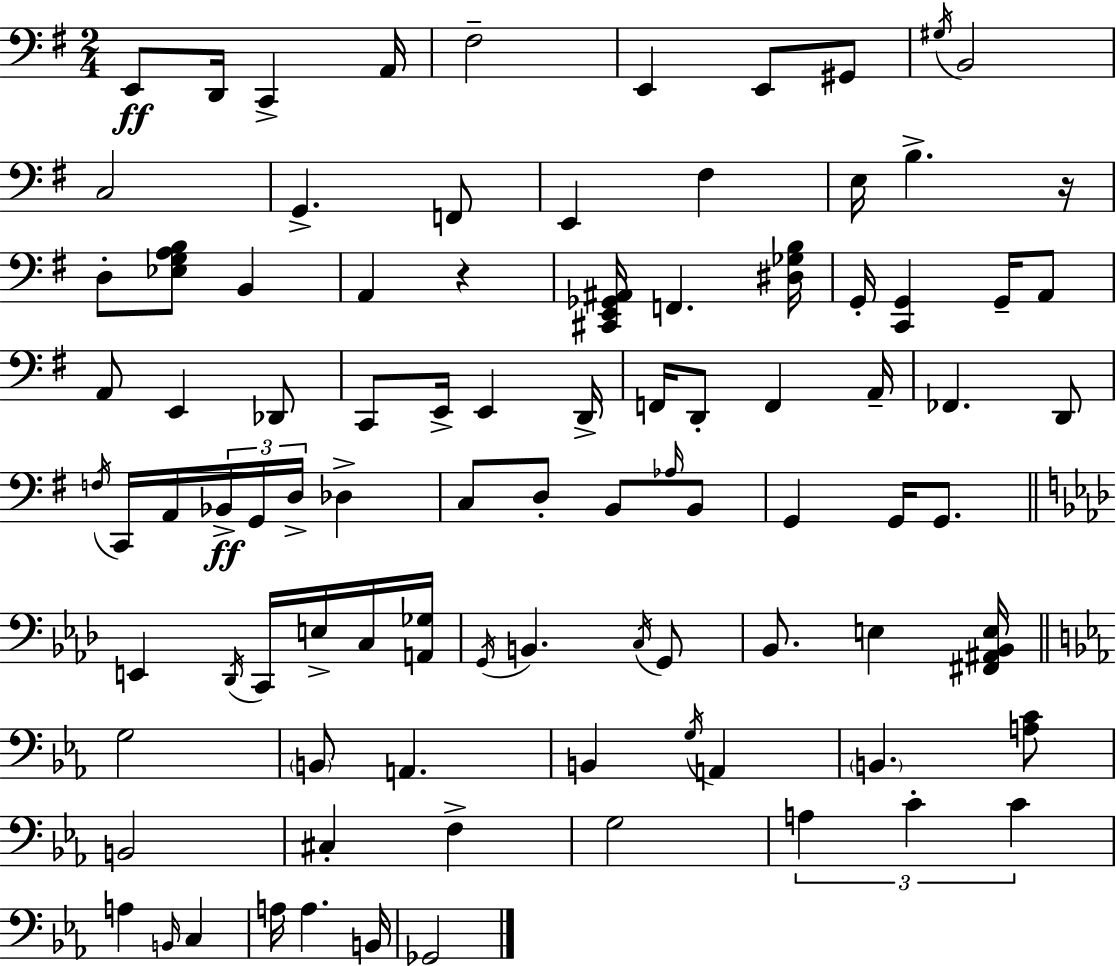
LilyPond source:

{
  \clef bass
  \numericTimeSignature
  \time 2/4
  \key e \minor
  e,8\ff d,16 c,4-> a,16 | fis2-- | e,4 e,8 gis,8 | \acciaccatura { gis16 } b,2 | \break c2 | g,4.-> f,8 | e,4 fis4 | e16 b4.-> r16 | \break d8-. <ees g a b>8 b,4 | a,4 r4 | <cis, e, ges, ais,>16 f,4. <dis ges b>16 | g,16-. <c, g,>4 g,16-- a,8 | \break a,8 e,4 des,8 | c,8 e,16-> e,4 d,16-> | f,16 d,8-. f,4 a,16-- | fes,4. d,8 | \break \acciaccatura { f16 } c,16 a,16 \tuplet 3/2 { bes,16->\ff g,16 d16-> } des4-> | c8 d8-. b,8 \grace { aes16 } b,8 | g,4 g,16 g,8. | \bar "||" \break \key aes \major e,4 \acciaccatura { des,16 } c,16 e16-> c16 <a, ges>16 | \acciaccatura { g,16 } b,4. \acciaccatura { c16 } g,8 | bes,8. e4 <fis, ais, bes, e>16 | \bar "||" \break \key ees \major g2 | \parenthesize b,8 a,4. | b,4 \acciaccatura { g16 } a,4 | \parenthesize b,4. <a c'>8 | \break b,2 | cis4-. f4-> | g2 | \tuplet 3/2 { a4 c'4-. c'4 } | \break a4 \grace { b,16 } c4 | a16 a4. b,16 | ges,2 | \bar "|."
}